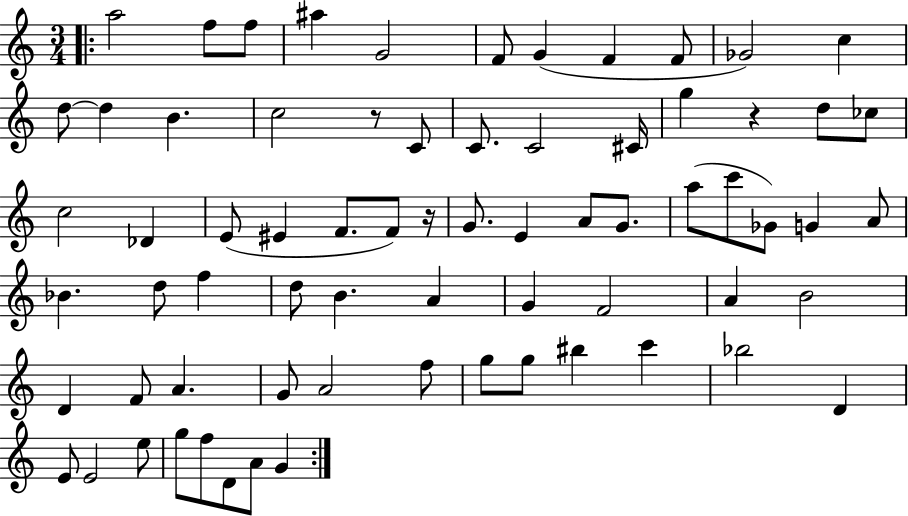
A5/h F5/e F5/e A#5/q G4/h F4/e G4/q F4/q F4/e Gb4/h C5/q D5/e D5/q B4/q. C5/h R/e C4/e C4/e. C4/h C#4/s G5/q R/q D5/e Cb5/e C5/h Db4/q E4/e E#4/q F4/e. F4/e R/s G4/e. E4/q A4/e G4/e. A5/e C6/e Gb4/e G4/q A4/e Bb4/q. D5/e F5/q D5/e B4/q. A4/q G4/q F4/h A4/q B4/h D4/q F4/e A4/q. G4/e A4/h F5/e G5/e G5/e B#5/q C6/q Bb5/h D4/q E4/e E4/h E5/e G5/e F5/e D4/e A4/e G4/q